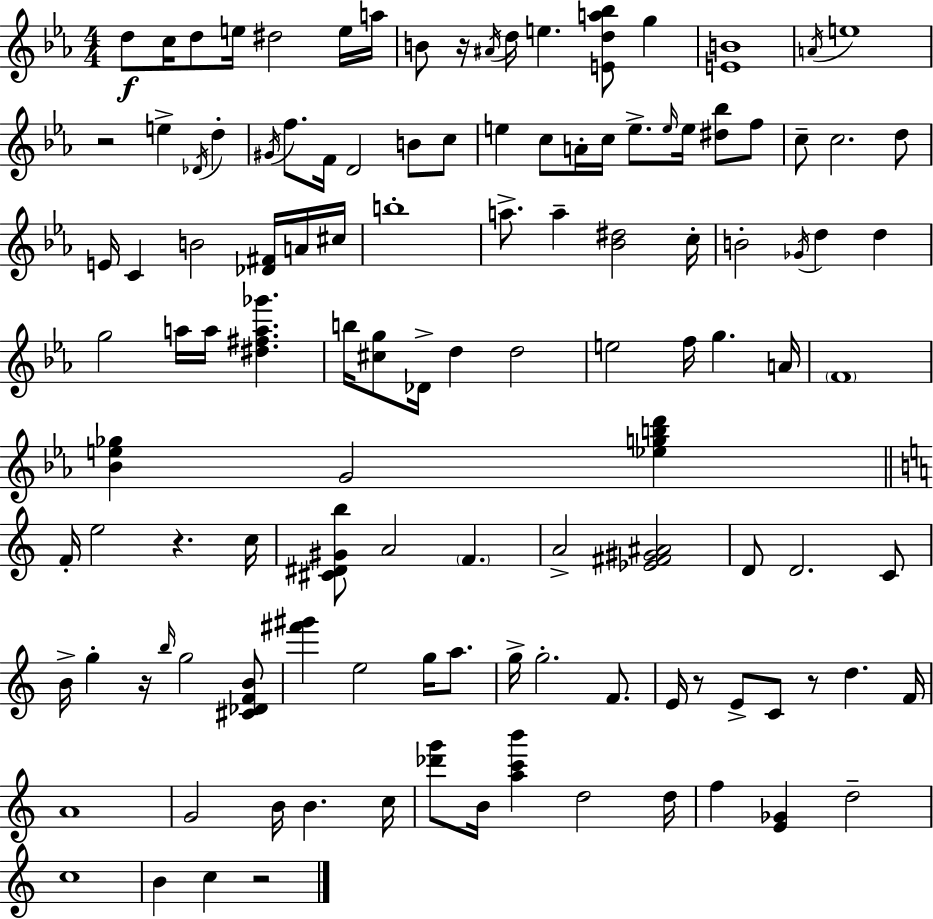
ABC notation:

X:1
T:
M:4/4
L:1/8
K:Eb
!f!d c/2 d =e/2 ^d4 =e/2 =a/2 | =B z/2 {/^A/2} d/2 =e3 [=Ed=a_b] g2 | [=E=B]8 | {/=A/2} =e8 |
z4 !accent!=e2 {/_D/2} .=d2 | {/^G/2} f3/2 F/2 D4 =B c | =e2 c .=A/2 c/2 !accent!=e3/2 {=e/2} =e/2 [^db] f | !tenuto!c c6 d |
=E/2 C2 =B4 [_D^F]/2 =A/2 ^c/2 | .=b8 | !accent!=a3/2 !tenuto!=a2 [B^d]4 .c/2 | .=B4 {/_G/2} d2 d2 |
g4 =a/2 =a/2 [^d^f=a_g']3 | =b/2 [^cg] !accent!_D/2 =d2 =d4 | =e4 f/2 g3 =A/2 | F8 |
[B=e_g]2 =G4 [_e=g=bd']2 ||
K:C
.F/2 e4 z3 c/2 | [^C^D^Gb] A4 F3 | !accent!A4 [_E^F^G^A]4 | D D6 C |
!accent!B/2 .g2 z/2 {b/2} g4 [^C_DFB] | [^f'^g']2 e4 =g/2 a3/2 | !accent!g/2 .g6 F3/2 | E/2 z !accent!E C z d3 F/2 |
A8 | G4 B/2 B3 c/2 | [_d'g'] B/2 [ac'b']2 =d4 =d/2 | f2 [E_G]2 !tenuto!d4 |
c8 | B2 c2 z4 |]